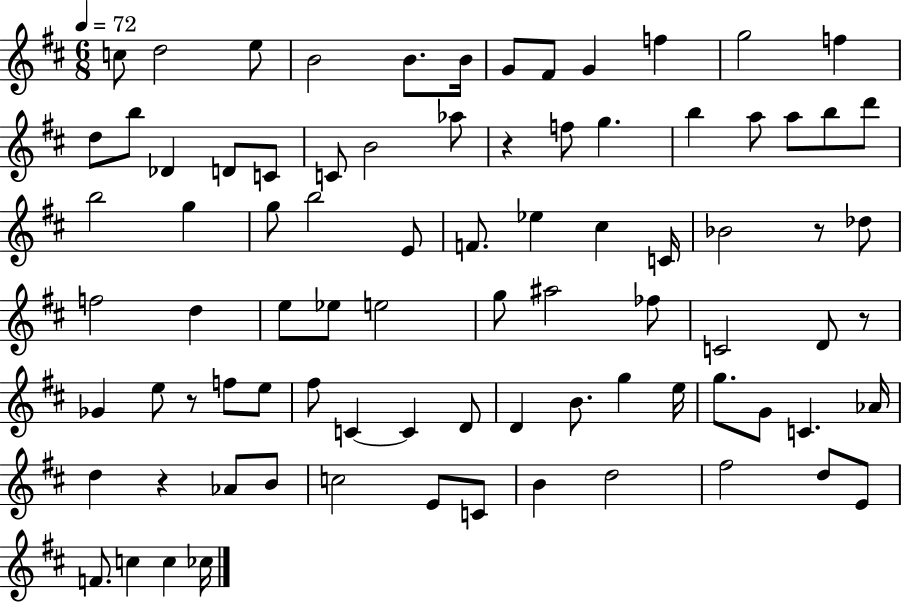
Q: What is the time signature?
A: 6/8